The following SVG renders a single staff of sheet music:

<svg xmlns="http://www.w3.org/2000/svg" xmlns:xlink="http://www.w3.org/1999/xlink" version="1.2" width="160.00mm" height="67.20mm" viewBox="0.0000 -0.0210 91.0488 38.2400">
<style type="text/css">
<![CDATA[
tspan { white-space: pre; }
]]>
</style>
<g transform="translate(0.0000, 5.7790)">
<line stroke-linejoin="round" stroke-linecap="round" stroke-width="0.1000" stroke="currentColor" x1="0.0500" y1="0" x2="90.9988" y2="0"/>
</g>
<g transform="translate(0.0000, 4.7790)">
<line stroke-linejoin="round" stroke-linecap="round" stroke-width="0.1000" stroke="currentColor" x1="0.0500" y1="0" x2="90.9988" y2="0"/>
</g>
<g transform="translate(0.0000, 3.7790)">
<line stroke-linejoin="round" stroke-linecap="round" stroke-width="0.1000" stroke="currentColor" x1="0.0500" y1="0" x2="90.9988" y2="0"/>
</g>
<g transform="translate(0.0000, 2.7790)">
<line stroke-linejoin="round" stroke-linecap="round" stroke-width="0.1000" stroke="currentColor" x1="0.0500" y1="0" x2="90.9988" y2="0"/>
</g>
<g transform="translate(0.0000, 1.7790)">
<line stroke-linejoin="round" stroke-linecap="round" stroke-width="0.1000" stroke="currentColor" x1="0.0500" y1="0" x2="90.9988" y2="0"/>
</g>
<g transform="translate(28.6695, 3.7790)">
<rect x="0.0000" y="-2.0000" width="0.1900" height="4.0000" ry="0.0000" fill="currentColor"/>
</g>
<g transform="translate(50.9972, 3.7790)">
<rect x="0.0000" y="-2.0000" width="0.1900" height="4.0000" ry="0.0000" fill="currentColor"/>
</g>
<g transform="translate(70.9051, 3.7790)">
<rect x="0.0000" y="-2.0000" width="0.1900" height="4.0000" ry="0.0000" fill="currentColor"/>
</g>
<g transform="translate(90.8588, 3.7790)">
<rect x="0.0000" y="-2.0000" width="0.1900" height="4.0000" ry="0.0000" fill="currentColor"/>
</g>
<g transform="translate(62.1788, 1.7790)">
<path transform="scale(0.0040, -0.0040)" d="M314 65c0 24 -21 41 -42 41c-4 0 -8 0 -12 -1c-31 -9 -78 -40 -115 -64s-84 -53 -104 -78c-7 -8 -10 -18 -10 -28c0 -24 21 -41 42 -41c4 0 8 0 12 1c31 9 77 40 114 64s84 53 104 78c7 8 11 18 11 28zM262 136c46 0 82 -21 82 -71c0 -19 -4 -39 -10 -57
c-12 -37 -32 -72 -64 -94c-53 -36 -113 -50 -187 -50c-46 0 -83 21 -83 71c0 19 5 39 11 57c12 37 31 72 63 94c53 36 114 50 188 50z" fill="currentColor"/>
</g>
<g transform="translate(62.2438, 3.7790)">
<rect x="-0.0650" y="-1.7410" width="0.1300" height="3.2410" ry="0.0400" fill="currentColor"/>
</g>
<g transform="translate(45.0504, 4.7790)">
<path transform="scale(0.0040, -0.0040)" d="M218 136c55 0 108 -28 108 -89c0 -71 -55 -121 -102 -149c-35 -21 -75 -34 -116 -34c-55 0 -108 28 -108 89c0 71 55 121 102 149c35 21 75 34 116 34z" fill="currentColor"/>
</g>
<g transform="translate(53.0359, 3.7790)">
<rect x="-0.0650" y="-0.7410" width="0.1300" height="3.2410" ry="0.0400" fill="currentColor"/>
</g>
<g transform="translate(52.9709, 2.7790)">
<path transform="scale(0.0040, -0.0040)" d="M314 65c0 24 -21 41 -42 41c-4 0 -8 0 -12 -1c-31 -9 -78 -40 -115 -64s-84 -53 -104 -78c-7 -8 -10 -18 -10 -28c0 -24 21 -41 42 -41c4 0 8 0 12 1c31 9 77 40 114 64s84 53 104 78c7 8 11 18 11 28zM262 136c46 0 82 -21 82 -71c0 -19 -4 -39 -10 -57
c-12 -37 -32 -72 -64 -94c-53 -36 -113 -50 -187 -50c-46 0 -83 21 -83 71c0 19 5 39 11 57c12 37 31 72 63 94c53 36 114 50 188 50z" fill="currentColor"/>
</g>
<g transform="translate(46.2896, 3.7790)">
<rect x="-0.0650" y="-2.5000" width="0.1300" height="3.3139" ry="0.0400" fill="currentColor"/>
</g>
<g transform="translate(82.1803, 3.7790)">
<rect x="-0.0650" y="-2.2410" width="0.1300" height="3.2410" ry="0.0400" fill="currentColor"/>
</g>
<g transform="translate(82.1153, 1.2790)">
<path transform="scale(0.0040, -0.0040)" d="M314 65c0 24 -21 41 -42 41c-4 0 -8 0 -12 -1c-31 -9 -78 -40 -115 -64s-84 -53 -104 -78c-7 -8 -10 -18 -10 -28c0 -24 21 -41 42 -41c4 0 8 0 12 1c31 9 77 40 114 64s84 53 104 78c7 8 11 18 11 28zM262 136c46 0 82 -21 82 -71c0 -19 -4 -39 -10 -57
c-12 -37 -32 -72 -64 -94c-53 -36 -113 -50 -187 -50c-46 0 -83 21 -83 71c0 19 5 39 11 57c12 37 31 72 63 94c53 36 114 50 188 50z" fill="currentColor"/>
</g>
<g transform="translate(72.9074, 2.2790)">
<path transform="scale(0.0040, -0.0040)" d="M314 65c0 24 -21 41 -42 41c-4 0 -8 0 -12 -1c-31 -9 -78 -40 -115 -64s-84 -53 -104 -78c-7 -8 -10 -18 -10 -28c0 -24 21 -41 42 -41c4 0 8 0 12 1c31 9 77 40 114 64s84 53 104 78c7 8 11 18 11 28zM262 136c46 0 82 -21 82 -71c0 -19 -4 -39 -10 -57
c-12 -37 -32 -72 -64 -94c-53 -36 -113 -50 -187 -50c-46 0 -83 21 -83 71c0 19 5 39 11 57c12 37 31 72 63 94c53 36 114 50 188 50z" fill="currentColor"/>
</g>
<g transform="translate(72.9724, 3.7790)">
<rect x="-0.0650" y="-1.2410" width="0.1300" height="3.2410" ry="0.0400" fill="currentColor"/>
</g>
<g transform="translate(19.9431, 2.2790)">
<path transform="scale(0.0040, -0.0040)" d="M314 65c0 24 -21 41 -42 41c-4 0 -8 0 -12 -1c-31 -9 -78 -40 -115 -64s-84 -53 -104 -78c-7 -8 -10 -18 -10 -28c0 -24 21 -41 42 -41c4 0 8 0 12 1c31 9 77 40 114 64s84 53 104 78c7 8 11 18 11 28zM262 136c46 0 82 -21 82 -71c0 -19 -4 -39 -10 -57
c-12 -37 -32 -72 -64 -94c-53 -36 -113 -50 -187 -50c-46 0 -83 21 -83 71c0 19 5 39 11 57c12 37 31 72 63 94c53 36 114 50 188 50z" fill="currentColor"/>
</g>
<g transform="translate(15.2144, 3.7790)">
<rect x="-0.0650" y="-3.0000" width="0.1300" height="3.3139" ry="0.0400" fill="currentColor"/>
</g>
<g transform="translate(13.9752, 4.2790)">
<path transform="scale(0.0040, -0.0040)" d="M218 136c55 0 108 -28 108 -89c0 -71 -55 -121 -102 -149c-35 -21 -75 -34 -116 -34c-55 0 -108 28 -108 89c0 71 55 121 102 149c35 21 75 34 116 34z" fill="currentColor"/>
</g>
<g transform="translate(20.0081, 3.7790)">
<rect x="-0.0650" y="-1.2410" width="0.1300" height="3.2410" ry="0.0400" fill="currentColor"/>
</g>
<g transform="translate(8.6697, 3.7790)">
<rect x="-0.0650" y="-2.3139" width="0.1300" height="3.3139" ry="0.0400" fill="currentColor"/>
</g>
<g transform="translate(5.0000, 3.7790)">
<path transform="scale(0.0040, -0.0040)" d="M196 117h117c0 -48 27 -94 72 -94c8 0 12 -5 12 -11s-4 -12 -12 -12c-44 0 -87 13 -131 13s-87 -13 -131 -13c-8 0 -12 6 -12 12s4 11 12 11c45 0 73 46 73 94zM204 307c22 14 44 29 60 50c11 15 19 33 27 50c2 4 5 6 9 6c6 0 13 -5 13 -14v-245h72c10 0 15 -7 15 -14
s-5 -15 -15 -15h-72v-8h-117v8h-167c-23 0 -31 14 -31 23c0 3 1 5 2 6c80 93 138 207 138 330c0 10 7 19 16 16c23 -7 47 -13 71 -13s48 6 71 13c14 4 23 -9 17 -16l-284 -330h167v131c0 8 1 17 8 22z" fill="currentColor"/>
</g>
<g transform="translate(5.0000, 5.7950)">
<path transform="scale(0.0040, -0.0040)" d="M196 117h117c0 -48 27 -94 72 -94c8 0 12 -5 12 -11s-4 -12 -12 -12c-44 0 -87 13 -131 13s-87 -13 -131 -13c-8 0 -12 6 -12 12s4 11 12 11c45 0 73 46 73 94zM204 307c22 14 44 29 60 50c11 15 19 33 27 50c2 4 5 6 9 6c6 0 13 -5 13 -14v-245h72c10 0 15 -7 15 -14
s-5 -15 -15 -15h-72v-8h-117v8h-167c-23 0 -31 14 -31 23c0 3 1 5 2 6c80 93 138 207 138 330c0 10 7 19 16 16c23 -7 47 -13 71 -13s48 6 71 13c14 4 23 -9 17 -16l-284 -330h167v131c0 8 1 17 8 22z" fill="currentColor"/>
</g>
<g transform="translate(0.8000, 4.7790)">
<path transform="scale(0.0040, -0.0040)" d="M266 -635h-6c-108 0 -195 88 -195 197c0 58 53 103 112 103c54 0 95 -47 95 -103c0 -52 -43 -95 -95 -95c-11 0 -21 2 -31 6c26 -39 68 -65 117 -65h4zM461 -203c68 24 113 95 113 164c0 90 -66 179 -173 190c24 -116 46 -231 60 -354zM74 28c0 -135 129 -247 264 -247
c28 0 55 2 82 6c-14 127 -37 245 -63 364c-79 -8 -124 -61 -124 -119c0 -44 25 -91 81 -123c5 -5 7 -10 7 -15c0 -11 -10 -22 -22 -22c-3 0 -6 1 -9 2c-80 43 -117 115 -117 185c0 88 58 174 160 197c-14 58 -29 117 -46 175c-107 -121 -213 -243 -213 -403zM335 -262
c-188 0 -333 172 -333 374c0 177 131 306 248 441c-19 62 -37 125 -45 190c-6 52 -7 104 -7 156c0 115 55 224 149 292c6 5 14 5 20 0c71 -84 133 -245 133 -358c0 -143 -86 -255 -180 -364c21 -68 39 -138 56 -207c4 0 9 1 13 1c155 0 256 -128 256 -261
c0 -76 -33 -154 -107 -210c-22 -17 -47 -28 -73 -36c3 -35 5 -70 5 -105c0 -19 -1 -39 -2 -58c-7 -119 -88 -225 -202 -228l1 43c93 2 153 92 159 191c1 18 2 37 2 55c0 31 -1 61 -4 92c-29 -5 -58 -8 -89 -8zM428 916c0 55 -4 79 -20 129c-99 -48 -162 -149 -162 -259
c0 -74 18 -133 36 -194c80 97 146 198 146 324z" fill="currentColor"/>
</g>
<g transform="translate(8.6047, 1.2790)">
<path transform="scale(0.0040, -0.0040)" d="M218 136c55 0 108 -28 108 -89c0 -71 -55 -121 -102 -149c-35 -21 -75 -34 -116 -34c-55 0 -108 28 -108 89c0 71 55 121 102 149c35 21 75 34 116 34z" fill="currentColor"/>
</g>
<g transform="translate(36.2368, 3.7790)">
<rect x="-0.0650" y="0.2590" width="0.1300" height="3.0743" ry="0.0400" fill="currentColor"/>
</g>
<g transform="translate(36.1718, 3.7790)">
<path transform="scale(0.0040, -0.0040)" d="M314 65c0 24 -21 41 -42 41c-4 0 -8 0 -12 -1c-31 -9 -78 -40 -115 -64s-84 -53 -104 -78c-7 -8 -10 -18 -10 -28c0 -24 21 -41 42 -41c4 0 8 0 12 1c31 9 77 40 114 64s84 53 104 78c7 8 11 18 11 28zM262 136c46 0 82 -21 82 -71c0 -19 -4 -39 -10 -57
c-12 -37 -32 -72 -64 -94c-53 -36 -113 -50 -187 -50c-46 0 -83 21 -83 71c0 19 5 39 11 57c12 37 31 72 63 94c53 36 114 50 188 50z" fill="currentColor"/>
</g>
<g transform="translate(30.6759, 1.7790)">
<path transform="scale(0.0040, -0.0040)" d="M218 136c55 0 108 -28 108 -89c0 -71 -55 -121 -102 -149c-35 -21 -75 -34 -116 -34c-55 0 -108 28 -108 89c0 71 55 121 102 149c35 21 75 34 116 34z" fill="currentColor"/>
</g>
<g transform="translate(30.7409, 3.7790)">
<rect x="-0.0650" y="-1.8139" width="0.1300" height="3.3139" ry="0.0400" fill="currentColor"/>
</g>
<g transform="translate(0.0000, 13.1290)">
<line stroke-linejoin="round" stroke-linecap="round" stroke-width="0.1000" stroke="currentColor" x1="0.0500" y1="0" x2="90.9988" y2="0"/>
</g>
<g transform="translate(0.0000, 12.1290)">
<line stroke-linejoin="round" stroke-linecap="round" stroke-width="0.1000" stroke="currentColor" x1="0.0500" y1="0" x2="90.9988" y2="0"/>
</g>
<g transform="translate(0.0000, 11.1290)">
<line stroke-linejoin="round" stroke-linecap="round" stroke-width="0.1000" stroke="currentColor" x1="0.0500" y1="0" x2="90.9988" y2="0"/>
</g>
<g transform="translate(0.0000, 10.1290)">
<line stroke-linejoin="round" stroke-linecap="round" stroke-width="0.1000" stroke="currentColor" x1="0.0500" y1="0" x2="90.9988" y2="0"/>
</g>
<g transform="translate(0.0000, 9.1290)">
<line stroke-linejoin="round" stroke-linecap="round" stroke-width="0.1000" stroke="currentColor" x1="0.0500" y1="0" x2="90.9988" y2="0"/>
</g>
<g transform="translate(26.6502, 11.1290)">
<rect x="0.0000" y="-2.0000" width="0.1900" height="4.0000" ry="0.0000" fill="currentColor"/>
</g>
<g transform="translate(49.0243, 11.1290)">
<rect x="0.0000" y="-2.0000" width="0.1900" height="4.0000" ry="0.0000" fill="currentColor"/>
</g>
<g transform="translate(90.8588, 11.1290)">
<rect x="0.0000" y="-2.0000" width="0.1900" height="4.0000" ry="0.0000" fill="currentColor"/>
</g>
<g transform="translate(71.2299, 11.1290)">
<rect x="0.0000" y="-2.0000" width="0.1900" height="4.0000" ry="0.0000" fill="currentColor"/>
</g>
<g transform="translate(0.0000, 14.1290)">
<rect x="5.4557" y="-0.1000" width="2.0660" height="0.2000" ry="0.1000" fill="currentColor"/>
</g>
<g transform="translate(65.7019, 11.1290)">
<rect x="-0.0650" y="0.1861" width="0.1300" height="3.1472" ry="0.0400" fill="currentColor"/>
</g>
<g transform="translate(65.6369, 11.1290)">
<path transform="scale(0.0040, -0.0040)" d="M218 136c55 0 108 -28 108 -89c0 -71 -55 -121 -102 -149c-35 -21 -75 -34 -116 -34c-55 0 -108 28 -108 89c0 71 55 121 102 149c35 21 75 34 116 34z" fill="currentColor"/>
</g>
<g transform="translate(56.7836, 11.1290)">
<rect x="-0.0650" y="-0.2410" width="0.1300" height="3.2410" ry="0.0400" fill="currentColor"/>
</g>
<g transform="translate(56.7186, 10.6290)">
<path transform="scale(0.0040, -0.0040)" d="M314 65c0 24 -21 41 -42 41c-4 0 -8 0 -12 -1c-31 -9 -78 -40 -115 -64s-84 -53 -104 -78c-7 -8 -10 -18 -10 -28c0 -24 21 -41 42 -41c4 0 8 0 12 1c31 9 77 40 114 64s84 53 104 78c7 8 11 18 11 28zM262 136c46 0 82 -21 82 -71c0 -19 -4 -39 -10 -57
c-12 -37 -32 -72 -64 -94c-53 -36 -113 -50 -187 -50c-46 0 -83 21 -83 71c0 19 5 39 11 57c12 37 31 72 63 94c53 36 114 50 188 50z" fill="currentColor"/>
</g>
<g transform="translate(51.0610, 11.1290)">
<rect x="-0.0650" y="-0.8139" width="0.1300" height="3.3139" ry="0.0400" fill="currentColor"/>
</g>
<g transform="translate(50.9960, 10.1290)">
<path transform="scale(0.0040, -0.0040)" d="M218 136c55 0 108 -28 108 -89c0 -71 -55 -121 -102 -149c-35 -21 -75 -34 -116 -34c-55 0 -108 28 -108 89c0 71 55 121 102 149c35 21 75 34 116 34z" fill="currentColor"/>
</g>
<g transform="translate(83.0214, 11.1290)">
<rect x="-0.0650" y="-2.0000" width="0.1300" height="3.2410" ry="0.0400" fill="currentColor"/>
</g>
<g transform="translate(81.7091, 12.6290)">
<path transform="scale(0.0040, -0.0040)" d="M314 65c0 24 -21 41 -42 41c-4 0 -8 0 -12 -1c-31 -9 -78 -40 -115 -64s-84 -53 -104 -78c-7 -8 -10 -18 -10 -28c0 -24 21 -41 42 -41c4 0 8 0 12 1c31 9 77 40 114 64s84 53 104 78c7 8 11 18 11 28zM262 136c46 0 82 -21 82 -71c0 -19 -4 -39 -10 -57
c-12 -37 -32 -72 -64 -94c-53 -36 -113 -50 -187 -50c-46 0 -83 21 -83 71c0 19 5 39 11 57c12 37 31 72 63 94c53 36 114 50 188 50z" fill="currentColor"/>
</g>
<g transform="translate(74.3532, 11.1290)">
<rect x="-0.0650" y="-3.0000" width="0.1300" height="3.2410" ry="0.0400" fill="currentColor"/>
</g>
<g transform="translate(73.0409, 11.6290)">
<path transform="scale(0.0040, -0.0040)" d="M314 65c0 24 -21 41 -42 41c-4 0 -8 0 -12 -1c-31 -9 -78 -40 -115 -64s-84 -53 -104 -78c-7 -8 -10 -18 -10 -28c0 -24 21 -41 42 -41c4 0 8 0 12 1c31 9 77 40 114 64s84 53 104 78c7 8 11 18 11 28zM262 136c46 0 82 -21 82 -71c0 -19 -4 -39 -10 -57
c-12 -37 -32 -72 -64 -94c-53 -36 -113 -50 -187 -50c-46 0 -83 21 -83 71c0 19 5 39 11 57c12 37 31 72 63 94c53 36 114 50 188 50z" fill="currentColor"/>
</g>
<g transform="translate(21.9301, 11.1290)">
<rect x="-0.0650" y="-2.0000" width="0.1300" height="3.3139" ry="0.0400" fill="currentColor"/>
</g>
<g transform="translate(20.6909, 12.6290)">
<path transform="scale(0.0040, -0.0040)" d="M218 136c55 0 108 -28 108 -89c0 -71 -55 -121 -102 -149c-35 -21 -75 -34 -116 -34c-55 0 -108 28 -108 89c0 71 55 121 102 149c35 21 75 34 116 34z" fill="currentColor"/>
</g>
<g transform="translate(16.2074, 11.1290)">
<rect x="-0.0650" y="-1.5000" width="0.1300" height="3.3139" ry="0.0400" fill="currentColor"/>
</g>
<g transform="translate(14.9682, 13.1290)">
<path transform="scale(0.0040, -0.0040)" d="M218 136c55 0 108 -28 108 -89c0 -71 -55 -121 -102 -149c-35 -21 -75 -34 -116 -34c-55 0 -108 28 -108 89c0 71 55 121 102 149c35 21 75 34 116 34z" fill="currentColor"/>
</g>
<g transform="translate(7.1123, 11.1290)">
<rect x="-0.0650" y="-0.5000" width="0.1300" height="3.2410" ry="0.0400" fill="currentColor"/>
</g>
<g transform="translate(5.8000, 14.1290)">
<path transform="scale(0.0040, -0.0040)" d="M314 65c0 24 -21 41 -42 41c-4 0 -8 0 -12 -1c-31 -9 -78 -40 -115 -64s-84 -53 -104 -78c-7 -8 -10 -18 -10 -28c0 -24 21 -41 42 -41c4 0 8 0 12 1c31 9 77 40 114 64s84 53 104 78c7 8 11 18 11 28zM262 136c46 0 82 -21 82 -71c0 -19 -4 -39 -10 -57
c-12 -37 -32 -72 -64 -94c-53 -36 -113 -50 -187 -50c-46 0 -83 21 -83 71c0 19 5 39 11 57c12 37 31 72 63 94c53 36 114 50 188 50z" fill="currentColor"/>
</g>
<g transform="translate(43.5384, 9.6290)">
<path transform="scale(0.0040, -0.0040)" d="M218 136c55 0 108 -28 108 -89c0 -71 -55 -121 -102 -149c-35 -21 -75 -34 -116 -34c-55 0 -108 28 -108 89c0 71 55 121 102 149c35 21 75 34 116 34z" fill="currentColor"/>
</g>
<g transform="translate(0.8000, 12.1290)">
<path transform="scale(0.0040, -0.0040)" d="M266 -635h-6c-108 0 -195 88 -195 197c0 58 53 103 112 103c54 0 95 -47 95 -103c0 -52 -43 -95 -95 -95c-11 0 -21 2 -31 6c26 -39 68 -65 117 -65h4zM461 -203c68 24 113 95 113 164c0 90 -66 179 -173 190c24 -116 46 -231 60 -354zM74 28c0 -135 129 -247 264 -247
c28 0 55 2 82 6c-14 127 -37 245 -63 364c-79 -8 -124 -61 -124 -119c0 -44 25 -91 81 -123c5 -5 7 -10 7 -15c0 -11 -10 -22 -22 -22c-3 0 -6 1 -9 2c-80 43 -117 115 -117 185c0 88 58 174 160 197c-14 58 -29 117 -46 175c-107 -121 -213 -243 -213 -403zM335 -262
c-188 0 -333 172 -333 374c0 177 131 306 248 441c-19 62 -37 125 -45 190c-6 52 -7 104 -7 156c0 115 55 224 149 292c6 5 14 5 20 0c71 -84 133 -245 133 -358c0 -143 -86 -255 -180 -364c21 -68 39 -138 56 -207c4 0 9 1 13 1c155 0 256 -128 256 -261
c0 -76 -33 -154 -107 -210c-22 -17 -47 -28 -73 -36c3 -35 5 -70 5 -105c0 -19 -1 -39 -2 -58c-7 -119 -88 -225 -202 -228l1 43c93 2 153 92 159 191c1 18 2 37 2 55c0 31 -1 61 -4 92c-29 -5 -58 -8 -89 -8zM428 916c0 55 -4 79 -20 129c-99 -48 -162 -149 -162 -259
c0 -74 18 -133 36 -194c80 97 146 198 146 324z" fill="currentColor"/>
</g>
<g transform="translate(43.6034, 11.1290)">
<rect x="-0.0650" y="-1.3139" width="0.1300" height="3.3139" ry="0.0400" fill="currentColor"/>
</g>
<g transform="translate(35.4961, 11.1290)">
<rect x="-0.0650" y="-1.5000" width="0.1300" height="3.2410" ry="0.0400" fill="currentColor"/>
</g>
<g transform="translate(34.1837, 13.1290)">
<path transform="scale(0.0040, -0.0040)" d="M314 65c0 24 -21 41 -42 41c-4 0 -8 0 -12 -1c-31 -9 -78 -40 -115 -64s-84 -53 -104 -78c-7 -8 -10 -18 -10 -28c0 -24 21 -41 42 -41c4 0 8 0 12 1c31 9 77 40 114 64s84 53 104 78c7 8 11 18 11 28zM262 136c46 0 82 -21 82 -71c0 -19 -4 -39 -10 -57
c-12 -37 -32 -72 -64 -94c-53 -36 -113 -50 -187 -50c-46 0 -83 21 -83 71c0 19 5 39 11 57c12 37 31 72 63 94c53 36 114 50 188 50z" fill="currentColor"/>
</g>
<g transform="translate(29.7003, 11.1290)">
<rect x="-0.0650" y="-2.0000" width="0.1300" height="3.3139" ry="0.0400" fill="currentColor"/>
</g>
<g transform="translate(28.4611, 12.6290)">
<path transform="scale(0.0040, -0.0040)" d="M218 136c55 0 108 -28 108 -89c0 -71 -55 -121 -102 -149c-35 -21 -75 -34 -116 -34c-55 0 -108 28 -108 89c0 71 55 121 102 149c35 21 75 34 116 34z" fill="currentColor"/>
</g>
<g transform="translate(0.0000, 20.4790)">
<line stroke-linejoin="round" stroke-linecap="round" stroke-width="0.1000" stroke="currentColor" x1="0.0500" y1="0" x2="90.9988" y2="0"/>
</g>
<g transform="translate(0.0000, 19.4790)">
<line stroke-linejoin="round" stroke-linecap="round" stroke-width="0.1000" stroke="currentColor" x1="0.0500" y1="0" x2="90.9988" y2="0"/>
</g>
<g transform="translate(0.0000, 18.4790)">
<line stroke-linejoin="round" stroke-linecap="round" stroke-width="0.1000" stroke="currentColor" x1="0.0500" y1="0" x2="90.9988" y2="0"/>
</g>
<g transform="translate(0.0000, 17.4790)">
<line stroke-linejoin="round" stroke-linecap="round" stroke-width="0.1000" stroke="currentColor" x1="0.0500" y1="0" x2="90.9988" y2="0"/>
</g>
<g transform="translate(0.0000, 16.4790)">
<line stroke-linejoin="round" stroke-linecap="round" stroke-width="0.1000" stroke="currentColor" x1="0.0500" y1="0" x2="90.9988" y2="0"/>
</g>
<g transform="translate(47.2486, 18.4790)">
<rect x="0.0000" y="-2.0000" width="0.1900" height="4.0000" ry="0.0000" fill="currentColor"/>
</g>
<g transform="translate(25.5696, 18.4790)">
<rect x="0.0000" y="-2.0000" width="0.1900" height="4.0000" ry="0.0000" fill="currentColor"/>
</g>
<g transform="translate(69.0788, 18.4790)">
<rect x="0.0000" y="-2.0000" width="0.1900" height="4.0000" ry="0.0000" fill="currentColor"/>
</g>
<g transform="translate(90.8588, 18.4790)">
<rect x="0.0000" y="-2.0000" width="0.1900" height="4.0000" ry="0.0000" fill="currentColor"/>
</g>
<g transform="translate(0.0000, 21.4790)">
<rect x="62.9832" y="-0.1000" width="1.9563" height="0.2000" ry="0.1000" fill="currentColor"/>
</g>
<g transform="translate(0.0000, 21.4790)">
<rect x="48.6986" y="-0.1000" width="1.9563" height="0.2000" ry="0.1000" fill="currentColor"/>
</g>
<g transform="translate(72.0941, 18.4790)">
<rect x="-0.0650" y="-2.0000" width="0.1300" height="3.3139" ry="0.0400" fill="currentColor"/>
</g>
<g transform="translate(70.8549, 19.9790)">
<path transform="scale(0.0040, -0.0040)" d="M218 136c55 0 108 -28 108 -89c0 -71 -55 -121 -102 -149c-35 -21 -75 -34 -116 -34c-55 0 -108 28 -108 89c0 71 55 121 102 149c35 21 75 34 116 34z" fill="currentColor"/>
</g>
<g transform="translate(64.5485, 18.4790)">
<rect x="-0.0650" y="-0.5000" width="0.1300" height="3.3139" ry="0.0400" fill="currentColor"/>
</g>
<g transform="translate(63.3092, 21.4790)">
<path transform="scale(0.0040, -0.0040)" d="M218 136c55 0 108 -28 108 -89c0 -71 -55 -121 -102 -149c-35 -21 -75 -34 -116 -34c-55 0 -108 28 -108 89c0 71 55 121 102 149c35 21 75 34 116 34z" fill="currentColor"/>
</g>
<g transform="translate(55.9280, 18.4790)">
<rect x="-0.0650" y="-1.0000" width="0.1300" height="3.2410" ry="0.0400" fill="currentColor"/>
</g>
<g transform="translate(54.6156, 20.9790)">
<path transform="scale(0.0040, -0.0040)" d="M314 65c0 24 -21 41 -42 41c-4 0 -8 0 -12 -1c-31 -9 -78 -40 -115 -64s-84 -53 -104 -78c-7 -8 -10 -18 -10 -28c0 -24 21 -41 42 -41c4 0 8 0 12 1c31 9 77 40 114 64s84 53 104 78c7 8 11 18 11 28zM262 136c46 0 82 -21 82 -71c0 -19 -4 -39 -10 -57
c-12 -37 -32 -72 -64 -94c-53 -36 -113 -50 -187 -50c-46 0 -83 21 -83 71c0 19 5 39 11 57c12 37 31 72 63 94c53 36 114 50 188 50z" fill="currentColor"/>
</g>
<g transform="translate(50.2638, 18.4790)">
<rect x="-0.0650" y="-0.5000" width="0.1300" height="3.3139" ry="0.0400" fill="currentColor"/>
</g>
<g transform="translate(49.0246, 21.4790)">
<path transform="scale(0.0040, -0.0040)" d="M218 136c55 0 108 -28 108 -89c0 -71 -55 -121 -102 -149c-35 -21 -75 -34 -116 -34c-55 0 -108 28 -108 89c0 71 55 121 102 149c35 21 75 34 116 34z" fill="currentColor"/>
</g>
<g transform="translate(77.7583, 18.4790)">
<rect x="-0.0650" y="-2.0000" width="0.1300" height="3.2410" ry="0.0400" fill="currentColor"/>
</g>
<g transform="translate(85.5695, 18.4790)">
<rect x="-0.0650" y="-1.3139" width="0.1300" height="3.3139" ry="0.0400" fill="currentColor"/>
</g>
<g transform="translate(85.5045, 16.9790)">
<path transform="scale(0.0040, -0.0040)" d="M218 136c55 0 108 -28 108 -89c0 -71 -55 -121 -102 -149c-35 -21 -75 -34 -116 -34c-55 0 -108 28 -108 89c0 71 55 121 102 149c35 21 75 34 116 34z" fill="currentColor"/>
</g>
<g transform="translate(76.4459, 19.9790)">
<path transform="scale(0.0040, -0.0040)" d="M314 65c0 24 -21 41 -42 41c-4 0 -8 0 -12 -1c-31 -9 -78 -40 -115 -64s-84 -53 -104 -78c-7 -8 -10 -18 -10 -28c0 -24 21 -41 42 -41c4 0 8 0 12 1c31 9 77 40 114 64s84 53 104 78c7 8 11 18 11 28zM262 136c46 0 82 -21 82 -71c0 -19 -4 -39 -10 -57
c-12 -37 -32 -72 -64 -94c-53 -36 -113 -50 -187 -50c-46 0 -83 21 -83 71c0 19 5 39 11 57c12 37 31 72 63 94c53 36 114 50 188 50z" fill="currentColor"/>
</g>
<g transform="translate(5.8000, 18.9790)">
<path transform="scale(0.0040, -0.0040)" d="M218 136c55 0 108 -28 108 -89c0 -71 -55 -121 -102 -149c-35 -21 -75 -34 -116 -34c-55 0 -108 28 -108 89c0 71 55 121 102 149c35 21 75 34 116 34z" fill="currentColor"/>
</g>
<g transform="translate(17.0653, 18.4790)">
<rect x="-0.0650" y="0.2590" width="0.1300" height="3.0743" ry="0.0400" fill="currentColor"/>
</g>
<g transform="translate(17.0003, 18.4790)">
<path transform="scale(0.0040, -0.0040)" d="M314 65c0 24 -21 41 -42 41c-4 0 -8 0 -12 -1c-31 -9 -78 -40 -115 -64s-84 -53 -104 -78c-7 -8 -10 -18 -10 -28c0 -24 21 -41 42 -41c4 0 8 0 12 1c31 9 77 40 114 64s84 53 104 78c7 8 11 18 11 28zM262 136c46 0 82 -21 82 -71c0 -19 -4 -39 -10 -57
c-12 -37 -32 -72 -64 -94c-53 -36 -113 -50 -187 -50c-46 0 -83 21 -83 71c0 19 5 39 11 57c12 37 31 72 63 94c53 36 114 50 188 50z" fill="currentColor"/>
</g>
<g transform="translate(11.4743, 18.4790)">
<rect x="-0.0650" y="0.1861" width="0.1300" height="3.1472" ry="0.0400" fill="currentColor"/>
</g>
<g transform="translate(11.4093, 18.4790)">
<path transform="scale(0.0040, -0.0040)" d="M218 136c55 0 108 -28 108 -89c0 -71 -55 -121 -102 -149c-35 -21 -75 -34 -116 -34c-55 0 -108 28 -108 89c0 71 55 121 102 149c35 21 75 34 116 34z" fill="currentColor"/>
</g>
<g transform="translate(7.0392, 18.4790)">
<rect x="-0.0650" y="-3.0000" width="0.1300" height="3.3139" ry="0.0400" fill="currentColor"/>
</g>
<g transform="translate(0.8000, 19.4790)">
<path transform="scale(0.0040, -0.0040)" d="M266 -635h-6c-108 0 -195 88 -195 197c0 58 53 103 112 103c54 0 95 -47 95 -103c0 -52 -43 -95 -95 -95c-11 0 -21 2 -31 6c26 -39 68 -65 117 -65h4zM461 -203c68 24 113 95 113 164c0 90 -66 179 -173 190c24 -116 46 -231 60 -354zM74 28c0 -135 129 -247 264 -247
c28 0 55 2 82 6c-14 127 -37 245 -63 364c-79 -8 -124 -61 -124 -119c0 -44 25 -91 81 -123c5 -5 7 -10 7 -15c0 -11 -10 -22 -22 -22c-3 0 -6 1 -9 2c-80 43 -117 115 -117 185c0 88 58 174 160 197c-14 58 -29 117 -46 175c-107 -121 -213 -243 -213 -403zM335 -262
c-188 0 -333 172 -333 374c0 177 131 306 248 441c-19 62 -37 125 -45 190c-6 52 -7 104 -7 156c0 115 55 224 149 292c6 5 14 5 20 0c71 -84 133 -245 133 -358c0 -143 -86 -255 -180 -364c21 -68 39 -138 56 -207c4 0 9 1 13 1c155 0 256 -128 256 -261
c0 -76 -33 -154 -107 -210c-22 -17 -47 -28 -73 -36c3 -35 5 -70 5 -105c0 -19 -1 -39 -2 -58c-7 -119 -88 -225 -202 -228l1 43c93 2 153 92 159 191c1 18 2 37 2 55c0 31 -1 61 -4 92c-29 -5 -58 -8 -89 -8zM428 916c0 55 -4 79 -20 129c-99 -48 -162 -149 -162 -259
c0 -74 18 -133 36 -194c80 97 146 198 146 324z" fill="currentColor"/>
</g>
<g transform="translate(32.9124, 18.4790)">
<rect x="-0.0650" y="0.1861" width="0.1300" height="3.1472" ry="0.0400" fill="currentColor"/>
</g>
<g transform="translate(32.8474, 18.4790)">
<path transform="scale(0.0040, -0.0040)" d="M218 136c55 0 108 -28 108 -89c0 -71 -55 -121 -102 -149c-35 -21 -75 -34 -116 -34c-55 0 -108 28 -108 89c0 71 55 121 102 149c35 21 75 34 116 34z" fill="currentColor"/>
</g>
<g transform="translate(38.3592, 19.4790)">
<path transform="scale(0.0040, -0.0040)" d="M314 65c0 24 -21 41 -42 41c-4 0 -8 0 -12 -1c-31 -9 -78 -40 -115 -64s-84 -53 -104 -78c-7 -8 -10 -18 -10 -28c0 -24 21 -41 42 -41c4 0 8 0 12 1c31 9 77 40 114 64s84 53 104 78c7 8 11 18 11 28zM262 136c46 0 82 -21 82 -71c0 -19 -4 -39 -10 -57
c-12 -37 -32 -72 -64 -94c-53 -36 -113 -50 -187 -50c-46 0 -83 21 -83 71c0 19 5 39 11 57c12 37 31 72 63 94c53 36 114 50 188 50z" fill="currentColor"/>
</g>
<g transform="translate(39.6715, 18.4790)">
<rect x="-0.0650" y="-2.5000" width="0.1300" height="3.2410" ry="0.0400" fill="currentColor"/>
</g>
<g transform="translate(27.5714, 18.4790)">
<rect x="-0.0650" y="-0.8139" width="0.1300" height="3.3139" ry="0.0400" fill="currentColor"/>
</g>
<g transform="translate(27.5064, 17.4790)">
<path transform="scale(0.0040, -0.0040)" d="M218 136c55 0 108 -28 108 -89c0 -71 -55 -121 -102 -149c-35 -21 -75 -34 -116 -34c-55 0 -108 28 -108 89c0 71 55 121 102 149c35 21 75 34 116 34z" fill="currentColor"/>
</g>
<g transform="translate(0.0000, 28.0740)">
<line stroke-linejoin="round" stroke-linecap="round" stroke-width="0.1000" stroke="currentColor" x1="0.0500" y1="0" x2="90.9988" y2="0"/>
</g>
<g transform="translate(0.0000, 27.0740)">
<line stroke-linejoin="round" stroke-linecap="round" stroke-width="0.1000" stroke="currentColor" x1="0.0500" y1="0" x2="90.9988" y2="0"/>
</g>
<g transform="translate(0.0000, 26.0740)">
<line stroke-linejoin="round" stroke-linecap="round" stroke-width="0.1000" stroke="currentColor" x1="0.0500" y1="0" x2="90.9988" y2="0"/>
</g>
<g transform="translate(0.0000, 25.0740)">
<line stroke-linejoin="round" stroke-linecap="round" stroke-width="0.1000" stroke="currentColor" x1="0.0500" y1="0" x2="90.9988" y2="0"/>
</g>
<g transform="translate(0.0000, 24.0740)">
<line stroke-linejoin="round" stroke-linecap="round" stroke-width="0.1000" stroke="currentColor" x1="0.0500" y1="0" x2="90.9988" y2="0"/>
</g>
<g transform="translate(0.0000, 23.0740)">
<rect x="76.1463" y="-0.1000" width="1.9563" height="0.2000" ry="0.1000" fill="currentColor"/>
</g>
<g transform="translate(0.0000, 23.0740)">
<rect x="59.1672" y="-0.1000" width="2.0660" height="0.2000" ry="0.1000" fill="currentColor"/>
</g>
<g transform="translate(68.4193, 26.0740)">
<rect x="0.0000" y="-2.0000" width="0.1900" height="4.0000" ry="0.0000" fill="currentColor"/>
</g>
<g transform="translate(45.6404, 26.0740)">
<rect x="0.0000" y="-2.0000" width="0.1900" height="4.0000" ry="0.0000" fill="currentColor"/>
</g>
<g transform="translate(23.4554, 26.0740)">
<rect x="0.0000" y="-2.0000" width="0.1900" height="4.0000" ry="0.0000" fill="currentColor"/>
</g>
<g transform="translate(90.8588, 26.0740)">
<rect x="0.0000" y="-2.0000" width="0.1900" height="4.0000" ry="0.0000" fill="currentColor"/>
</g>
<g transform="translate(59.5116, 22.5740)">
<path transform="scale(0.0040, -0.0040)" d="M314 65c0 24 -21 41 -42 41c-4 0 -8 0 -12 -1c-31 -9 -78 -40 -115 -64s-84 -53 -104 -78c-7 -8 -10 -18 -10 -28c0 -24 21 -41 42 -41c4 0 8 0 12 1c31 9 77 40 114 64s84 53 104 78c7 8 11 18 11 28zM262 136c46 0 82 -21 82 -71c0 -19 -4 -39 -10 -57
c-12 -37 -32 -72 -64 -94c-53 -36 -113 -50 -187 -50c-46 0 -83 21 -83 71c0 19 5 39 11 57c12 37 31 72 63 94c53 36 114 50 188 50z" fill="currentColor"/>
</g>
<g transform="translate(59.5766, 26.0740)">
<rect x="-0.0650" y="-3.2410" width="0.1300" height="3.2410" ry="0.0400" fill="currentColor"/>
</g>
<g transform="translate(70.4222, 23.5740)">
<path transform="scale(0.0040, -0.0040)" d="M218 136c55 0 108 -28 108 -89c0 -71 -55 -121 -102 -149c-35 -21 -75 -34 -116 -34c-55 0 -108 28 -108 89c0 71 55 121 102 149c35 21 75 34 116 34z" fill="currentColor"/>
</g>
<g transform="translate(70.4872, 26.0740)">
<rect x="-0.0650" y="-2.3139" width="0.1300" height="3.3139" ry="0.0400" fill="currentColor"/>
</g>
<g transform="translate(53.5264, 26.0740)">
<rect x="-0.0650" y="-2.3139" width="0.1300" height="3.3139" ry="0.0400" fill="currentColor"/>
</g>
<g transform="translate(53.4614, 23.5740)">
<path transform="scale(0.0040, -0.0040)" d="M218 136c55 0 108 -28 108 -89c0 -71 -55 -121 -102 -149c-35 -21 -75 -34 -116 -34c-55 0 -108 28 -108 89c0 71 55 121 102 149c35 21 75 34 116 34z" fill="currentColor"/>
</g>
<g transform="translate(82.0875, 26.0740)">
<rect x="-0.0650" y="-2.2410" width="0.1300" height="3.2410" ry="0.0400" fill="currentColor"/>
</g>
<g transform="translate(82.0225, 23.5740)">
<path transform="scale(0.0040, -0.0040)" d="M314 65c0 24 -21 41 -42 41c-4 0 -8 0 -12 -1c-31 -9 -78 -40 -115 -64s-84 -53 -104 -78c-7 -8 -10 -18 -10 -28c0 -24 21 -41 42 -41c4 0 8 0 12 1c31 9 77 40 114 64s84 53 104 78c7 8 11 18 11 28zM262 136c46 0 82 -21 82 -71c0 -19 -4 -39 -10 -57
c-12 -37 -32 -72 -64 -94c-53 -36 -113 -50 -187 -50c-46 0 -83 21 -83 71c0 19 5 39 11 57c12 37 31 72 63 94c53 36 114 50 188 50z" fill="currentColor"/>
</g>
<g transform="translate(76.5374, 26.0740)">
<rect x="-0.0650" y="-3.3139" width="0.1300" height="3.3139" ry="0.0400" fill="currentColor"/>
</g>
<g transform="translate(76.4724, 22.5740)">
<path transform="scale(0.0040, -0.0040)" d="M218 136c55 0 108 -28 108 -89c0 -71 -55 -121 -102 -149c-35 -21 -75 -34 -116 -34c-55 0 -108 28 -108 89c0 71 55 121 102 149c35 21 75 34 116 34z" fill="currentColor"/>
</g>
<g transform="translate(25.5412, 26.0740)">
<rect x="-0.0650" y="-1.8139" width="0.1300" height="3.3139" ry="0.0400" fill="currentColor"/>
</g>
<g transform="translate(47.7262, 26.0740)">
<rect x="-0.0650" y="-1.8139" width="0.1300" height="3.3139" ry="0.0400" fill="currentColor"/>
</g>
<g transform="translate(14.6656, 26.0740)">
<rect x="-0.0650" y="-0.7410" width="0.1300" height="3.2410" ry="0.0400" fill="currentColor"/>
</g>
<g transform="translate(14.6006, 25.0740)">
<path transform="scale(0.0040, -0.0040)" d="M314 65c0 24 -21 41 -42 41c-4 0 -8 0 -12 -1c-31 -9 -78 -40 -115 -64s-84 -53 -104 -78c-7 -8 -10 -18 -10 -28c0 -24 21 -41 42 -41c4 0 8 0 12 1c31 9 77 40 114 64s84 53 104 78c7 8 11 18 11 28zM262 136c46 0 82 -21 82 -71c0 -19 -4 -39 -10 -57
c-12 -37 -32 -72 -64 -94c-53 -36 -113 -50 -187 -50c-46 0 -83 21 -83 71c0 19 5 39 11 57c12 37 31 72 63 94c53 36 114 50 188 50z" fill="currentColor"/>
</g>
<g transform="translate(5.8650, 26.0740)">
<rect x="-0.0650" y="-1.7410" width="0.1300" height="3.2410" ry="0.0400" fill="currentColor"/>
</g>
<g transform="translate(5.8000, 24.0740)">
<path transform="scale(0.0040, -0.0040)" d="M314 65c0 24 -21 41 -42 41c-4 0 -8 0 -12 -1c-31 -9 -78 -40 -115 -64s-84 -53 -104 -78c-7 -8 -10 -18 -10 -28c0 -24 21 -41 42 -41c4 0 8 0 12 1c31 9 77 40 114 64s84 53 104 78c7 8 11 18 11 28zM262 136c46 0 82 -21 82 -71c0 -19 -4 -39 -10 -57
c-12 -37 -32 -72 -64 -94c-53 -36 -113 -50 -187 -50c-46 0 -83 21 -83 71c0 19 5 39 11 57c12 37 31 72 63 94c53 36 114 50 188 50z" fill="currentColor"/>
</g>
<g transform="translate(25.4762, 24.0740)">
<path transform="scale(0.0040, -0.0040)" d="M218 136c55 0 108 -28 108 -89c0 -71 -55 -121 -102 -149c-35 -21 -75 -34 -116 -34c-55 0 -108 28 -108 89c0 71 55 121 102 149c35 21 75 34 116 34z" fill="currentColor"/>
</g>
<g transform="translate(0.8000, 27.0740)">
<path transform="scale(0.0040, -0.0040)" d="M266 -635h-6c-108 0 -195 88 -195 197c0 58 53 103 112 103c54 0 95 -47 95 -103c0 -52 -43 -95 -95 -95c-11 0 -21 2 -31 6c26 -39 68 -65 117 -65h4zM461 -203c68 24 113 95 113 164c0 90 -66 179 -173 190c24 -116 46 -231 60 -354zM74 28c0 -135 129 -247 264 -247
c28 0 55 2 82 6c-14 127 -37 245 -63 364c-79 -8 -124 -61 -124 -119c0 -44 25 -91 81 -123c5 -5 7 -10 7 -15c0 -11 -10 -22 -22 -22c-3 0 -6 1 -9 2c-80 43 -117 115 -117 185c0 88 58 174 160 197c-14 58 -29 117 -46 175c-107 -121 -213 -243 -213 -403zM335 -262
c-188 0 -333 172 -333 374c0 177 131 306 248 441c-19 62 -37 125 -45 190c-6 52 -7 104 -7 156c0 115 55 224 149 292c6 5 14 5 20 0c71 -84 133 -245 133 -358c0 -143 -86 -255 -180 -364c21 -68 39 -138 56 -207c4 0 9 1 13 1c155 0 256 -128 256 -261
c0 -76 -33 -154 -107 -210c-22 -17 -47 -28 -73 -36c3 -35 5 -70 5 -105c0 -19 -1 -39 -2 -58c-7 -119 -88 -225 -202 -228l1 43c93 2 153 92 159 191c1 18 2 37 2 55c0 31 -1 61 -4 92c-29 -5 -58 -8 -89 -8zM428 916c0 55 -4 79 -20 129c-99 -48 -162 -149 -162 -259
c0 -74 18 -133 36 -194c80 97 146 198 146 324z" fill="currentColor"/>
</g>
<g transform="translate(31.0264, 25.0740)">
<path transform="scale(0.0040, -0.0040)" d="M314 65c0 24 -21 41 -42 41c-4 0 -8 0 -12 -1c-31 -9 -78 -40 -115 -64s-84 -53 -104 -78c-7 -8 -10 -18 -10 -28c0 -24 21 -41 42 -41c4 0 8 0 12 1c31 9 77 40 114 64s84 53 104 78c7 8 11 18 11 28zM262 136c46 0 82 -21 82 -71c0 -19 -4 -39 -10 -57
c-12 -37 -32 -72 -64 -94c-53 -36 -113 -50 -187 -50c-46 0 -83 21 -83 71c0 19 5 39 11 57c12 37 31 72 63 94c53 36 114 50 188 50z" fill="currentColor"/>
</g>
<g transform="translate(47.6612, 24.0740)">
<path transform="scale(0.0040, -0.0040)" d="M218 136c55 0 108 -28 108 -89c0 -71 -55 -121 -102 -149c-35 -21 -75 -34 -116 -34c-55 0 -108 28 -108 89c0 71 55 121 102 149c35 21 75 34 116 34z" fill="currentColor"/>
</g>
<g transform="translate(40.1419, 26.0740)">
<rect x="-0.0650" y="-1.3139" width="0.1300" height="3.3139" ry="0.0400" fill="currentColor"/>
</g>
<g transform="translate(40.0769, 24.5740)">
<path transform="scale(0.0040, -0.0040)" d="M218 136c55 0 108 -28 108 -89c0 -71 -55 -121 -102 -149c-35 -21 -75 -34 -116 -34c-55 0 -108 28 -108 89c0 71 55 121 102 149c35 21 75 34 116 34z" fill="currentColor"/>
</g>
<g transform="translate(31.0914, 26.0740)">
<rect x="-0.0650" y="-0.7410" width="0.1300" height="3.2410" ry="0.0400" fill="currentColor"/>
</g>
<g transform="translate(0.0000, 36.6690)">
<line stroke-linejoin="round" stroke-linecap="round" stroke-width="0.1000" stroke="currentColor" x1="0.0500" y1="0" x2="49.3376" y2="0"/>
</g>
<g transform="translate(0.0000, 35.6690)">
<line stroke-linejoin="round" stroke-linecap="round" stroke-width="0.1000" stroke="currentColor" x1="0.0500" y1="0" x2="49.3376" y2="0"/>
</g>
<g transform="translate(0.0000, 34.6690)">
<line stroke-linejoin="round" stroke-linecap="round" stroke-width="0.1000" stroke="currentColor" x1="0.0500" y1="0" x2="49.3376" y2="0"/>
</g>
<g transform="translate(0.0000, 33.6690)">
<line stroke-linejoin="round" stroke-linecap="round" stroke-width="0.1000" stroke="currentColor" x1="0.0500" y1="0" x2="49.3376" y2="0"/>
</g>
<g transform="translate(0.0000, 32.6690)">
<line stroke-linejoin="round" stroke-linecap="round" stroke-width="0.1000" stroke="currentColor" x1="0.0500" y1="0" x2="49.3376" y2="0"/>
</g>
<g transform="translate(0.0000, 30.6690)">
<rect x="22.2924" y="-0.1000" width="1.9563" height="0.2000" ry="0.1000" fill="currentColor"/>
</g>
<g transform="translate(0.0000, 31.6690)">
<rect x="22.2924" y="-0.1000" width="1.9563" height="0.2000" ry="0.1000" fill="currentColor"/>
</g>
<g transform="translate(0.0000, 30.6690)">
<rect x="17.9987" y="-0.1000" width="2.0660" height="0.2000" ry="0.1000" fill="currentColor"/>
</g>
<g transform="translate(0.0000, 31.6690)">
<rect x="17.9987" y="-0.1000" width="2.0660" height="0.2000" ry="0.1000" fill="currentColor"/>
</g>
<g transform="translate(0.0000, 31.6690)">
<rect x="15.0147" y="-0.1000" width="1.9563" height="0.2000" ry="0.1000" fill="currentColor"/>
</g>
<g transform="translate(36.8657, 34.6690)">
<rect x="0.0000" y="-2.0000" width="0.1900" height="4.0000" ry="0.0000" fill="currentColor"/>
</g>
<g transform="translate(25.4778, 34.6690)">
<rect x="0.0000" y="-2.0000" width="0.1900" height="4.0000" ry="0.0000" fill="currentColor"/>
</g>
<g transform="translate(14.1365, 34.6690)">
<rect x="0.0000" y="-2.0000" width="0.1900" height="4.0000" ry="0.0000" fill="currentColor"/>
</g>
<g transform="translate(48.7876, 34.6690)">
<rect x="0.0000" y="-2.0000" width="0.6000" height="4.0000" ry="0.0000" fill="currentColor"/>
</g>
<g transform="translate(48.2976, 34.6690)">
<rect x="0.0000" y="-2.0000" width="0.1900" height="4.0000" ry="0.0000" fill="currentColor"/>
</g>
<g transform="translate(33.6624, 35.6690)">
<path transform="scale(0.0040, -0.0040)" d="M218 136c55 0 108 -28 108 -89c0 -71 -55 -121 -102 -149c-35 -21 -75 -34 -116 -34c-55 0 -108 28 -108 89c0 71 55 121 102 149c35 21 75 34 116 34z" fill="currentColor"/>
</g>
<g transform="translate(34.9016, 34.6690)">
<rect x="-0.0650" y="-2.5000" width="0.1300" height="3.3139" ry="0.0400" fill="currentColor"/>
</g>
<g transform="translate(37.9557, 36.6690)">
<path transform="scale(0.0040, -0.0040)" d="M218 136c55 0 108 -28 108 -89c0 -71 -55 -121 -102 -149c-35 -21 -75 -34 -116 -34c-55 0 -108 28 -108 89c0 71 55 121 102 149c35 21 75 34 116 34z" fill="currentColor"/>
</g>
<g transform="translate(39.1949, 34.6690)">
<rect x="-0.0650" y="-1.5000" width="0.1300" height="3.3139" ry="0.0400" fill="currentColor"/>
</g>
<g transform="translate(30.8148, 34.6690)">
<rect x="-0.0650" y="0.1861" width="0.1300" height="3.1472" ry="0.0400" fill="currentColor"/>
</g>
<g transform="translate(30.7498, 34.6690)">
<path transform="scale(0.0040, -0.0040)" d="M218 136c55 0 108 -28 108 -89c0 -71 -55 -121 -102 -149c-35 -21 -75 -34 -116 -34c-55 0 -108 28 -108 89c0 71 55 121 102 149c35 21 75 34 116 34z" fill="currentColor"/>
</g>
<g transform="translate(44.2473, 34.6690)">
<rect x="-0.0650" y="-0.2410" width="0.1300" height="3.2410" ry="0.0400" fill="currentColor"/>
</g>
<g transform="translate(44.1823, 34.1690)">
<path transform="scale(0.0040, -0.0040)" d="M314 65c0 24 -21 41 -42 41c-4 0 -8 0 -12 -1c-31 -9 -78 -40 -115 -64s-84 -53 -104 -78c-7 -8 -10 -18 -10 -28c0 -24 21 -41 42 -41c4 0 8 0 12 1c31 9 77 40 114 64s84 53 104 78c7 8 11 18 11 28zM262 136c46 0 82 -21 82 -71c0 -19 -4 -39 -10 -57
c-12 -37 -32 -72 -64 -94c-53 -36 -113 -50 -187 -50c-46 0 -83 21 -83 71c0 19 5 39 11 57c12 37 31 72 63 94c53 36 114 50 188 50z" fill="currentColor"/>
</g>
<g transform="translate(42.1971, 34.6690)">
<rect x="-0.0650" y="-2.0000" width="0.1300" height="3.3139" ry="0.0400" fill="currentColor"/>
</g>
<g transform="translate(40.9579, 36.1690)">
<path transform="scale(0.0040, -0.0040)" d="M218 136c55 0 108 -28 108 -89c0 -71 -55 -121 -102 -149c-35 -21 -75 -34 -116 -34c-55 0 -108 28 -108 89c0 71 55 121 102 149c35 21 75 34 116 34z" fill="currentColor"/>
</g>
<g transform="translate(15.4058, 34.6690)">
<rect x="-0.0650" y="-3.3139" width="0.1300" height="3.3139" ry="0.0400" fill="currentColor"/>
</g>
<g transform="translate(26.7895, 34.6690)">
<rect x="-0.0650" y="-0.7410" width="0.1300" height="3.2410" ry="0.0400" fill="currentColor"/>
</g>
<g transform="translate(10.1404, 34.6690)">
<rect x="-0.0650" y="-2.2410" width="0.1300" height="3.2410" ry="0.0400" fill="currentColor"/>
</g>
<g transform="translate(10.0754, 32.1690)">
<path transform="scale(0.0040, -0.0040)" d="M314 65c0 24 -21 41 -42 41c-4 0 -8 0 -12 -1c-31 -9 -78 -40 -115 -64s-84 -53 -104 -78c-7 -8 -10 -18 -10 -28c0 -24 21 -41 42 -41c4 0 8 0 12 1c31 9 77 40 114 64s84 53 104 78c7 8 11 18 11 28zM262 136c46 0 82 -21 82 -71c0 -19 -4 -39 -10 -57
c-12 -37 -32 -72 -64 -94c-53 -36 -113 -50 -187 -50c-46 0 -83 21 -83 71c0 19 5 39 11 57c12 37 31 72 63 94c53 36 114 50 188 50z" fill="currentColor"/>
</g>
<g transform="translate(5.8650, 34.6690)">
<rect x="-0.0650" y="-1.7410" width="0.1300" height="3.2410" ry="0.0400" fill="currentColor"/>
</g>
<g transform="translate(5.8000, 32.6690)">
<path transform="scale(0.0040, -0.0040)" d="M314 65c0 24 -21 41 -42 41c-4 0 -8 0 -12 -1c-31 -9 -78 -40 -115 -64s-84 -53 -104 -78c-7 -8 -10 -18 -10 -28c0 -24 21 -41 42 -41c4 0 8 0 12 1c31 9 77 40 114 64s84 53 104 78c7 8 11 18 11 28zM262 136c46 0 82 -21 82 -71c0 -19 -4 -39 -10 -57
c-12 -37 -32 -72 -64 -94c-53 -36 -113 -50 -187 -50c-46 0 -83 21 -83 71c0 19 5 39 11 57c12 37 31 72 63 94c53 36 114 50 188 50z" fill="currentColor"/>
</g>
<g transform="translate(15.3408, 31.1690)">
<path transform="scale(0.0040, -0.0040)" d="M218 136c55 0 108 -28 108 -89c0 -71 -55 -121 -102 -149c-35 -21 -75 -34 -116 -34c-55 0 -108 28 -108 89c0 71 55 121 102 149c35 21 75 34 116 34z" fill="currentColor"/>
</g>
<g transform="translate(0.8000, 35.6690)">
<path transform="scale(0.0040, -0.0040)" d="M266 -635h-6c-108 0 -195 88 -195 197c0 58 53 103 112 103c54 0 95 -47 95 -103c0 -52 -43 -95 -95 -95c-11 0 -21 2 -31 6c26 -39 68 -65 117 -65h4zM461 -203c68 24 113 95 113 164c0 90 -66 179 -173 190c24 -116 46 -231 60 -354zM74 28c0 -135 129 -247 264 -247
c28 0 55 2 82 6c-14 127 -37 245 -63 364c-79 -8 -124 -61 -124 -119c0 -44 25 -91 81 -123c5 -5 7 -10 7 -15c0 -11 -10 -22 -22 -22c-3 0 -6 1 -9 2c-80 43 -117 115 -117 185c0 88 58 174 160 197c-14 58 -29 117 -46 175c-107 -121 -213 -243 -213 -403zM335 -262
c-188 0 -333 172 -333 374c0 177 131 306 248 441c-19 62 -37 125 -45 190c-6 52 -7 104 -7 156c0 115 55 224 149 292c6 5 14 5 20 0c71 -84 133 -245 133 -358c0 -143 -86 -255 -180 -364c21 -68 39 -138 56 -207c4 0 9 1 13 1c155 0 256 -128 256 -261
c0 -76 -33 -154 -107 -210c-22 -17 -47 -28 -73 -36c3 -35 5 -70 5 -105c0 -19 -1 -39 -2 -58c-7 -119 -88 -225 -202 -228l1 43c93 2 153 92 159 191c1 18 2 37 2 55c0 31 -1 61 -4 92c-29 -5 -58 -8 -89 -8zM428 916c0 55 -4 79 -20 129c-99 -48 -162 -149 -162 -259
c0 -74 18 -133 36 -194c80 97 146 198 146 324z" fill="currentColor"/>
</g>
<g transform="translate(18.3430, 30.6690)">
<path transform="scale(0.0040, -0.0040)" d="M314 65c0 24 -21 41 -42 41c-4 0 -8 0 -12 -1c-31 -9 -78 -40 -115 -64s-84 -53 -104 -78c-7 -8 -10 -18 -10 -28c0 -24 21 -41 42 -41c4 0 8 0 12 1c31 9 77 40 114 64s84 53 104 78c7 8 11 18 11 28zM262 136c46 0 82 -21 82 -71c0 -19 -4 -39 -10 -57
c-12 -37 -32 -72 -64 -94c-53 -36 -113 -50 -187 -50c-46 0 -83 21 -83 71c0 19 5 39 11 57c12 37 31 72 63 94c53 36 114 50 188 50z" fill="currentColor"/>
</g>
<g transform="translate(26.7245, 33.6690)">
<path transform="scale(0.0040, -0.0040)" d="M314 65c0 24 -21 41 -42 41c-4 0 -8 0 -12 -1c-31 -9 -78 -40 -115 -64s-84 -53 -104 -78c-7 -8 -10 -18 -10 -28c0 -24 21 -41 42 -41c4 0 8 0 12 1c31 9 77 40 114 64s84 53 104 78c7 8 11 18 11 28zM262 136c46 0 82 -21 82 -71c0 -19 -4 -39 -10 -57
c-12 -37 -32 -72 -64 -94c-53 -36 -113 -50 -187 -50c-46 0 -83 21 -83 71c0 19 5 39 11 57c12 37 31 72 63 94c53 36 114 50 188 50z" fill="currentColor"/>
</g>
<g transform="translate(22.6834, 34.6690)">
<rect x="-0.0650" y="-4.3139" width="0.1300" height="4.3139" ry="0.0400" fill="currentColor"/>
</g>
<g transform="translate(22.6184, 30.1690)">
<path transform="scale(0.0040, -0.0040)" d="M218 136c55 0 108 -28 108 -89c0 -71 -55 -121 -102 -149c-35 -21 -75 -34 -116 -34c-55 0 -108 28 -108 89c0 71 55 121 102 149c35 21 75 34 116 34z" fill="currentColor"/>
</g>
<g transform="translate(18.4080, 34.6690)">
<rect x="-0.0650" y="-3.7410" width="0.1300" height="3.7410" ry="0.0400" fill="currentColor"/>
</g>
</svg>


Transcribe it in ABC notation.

X:1
T:
M:4/4
L:1/8
K:C
g2 A2 e4 | f2 B4 G2 | d4 f4 | e4 g4 |
C4 E2 F2 | F2 E4 e2 | d2 c4 B2 | A4 F4 |
A2 B2 B4 | d2 B2 G4 | C2 D4 C2 | F2 F4 e2 |
f4 d4 | f2 d4 e2 | f2 g2 b4 | g2 b2 g4 |
f4 g4 | b2 c'4 d'2 | d4 B2 G2 | E2 F2 c4 |]